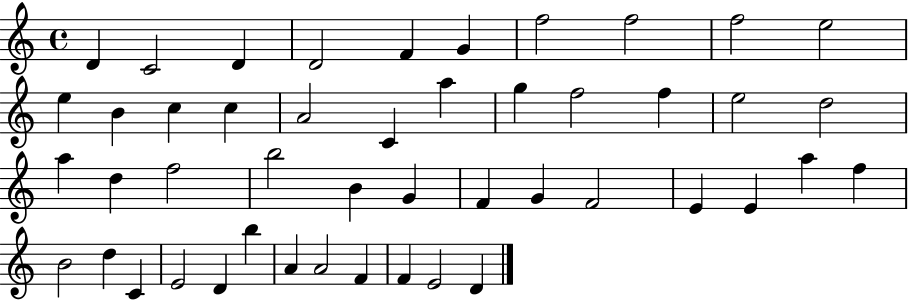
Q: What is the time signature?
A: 4/4